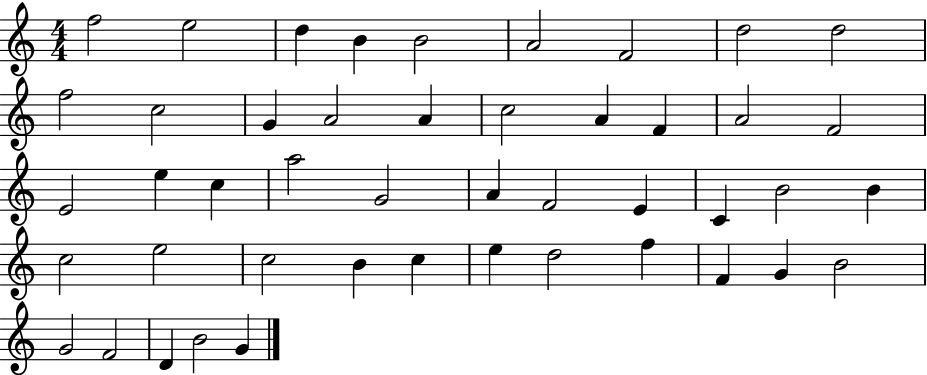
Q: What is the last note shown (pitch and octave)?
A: G4